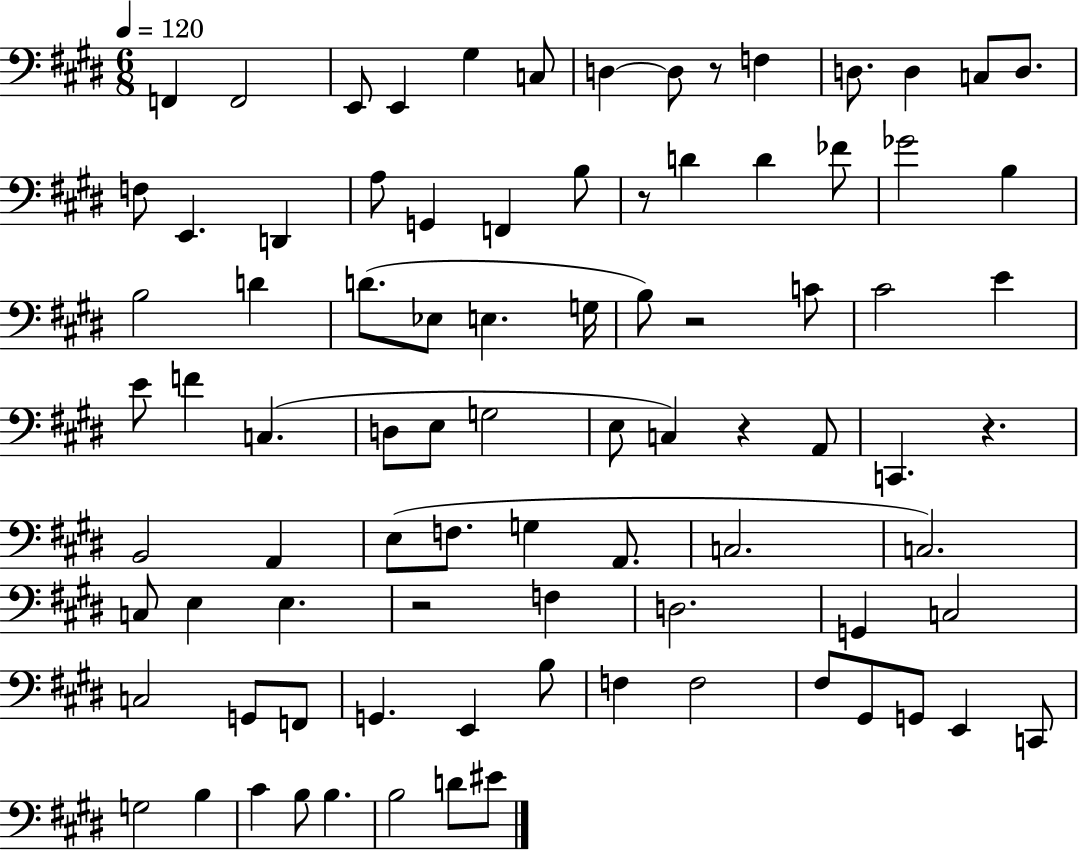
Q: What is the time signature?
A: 6/8